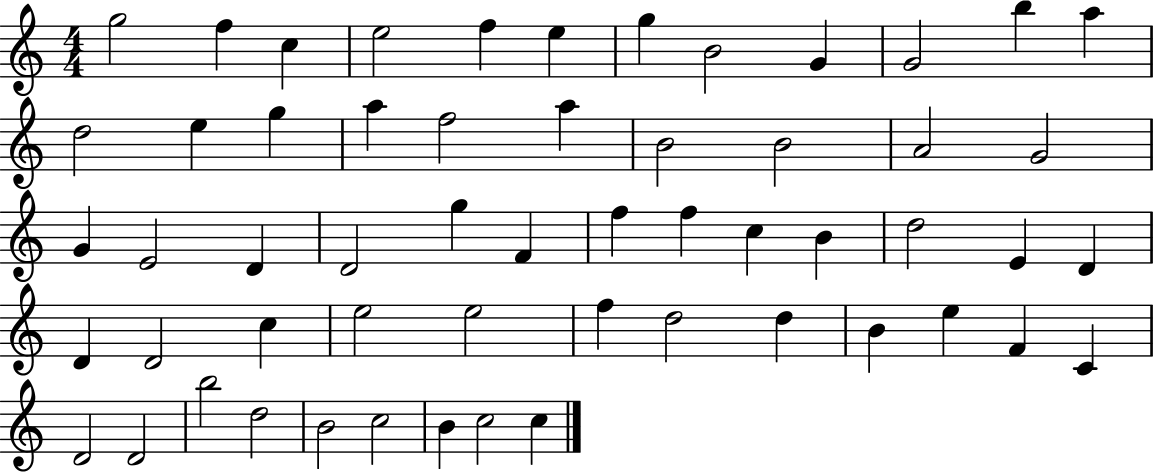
X:1
T:
M:4/4
L:1/8
K:C
g4 f2 c2 | e4 f2 e2 | g2 B4 G2 | G4 b2 a2 |
d4 e2 g2 | a2 f4 a2 | B4 B4 | A4 G4 |
G2 E4 D2 | D4 g2 F2 | f2 f2 c2 B2 | d4 E2 D2 |
D2 D4 c2 | e4 e4 | f2 d4 d2 | B2 e2 F2 C2 |
D4 D4 | b4 d4 | B4 c4 | B2 c4 c2 |]